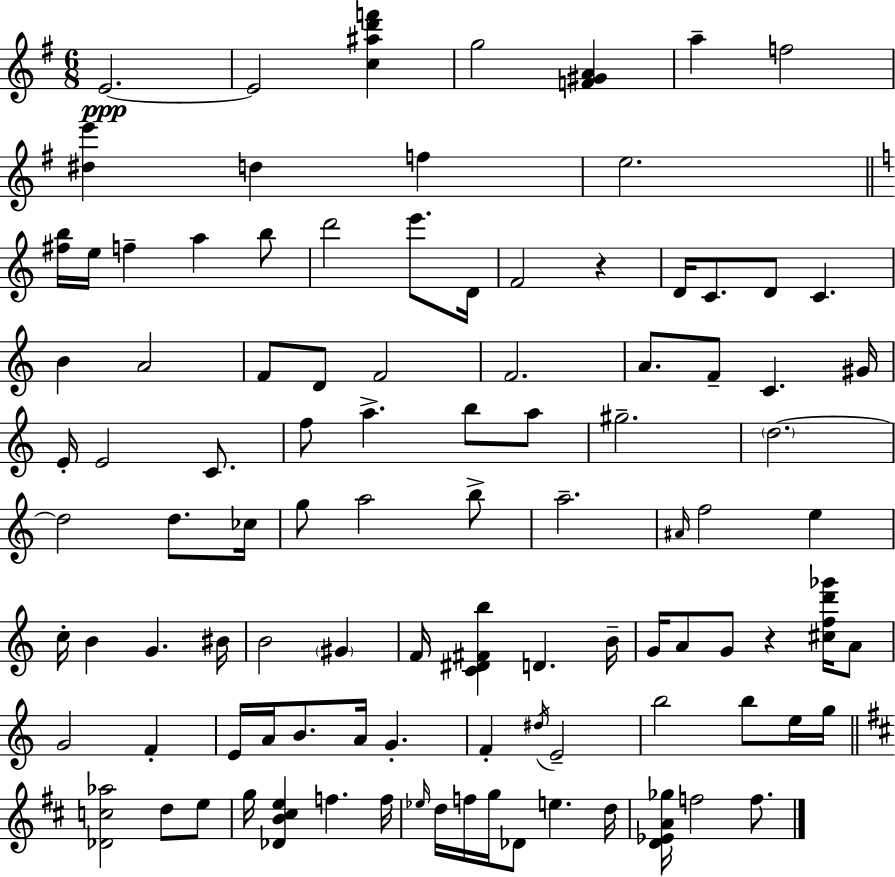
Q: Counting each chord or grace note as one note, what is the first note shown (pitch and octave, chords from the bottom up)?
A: E4